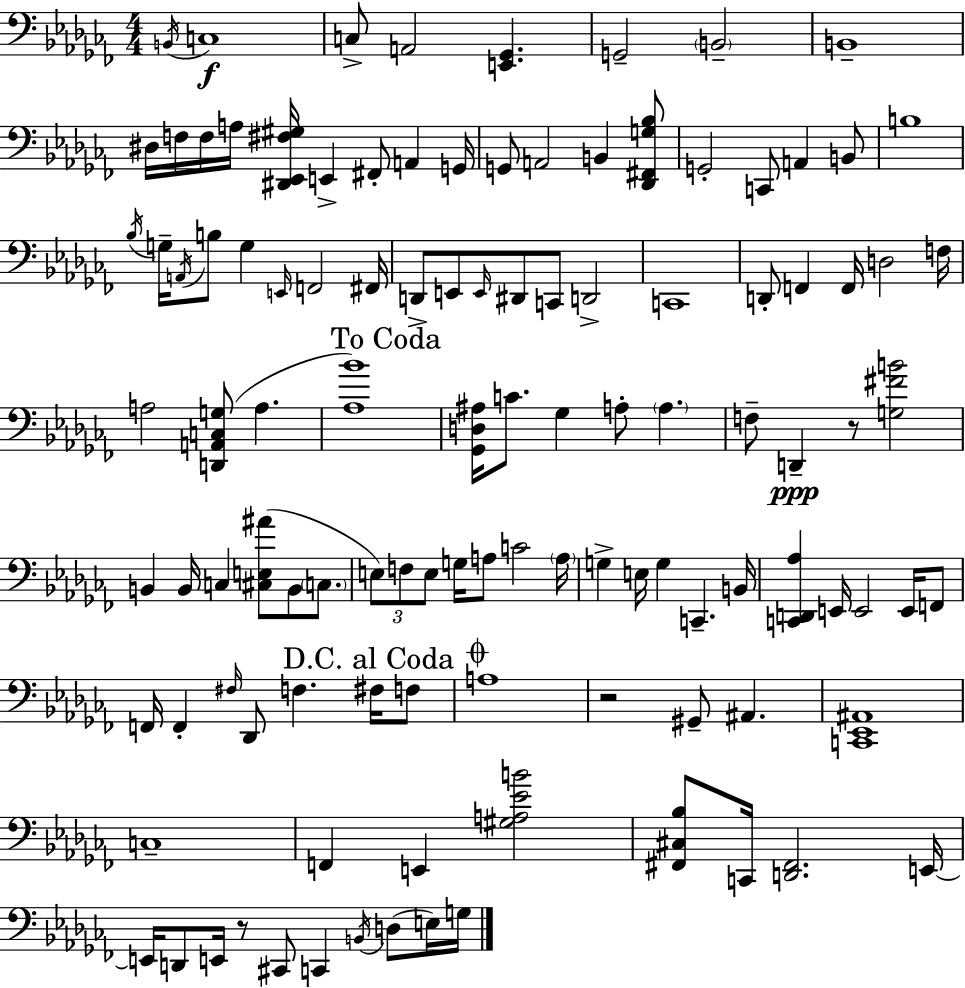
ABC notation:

X:1
T:
M:4/4
L:1/8
K:Abm clef=bass
{/=B,,/2} !f!=C,8 | !accent!=C, =A,,4 [=E,,G,,]3 | !tenuto!=G,,4 !tenuto!=B,,4 | !tenuto!=B,,8 |
^D,/2 =F,/2 =F,/2 =A,/2 [^D,,E,,^F,^G,]/2 !accent!=E,,2 .^F,, =A,,2 =G,,/2 | =G,, =A,,4 =B,,2 [D,,^F,,=G,_B,] | .=G,,4 =C,, =A,,2 =B,, | =B,8 |
{/B,/2} !tenuto!=G,/2 {/=A,,/2} =B, =G,2 {=E,,/2} =F,,4 ^F,,/2 | !accent!=D,, =E,, {=E,,/2} ^D,, =C,, !accent!=D,,4 | =C,,8 | .=D,, =F,,2 =F,,/2 =D,4 =F,/2 |
=A,4 ([=D,,=A,,=C,=G,] =A,3 | [A,B]8) "^To Coda"| [G,,=D,^A,]/2 =C3/2 G,2 .=A, =A,3 | !tenuto!=F, !ppp!!tenuto!=D,,2 z [=G,^F=B]4 |
=B,,2 =B,,/2 =C,2 ([^C,=E,^A] =B,, =C,3/2 | (3=E,) =F, =E, =G,/2 =A, =C4 =A,/2 | !accent!=G,2 =E,/2 =G,2 !tenuto!=C,,3 =B,,/2 | [=C,,=D,,A,]2 =E,,/2 =E,,4 =E,,/2 =F,, |
=F,,/2 .=F,,2 {^F,/2} D,, =F,3 ^F,/2 =F, "^D.C. al Coda"| !coda!=A,8 | z4 !tenuto!^G,, ^A,,3 | [=C,,E,,^A,,]8 |
!tenuto!=C,8 | =F,,2 =E,,2 [^G,=A,_E=B]4 | [^F,,^C,B,] =C,,/2 [=D,,^F,,]6 =E,,/2- | =E,,/2 =D,, =E,,/2 z ^C,, =C,,2 {/=B,,/2} (=D, =E,/2) =G,/2 |]